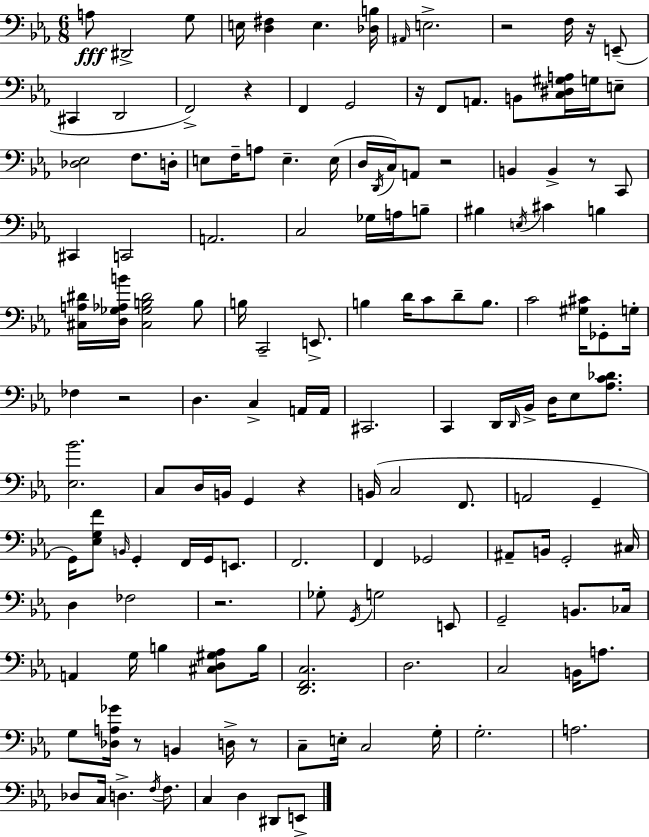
X:1
T:
M:6/8
L:1/8
K:Eb clef=bass
!fff!=A, !accent!^D,,4 G, | =E,/2 [D,^F,]2 =E,3 [_D,=B,]/2 | {^A,,/2} !accent!=E,6 | z4 F,/2 z/2 (!tenuto!=E,, |
^C,,2 D,,4 | !accent!F,,4) z2 | F,,2 G,,4 | z/2 F,, =A,,3/2 =B,, [C,^D,^G,=A,]/2 =G,/2 !tenuto!=E, |
[_D,E,]4 F,3/2 .=D,/2 | =E, !tenuto!F,/2 =A, !tenuto!=E,3 (=E,/2 | D,/2 {/D,,/2} C,/2) =A,, z4 | =B,,2 !accent!=B,,2 z C,, |
^C,,2 =C,,4 | =A,,6 | C,4 _G,/2 =A,/2 !tenuto!=B, | ^B,2 {/=E,/2} ^C2 =B,2 |
[^C,=A,^D]/2 [=D,_G,_A,=B]/2 [^C,_G,=B,^D]4 =B, | =B,/2 !tenuto!C,,4 !accent!=E,,3/2 | =B,2 D/2 C !tenuto!D =B,3/2 | C4 [^G,^C]/2 ._G,, .=G,/2 |
_F,2 z4 | D,3 !accent!C,2 =A,,/2 =A,,/2 | ^C,,6 | C,,2 D,,/2 {D,,/2} !accent!B,,/2 D,/2 E, [A,C_D]3/2 |
[E,B]6 | C, D,/2 =B,,/2 G,,2 z2 | (=B,,/2 C,4 F,,3/2 | =A,,4 !tenuto!G,,2 |
G,,/2) [E,G,F] {=B,,/2} .G,,2 F,,/2 G,,/2 =E,,3/2 | F,,6 | F,,2 _G,,4 | !tenuto!^A,, =B,,/2 .G,,4 ^C,/2 |
D,2 _F,4 | z6 | ._G, {/=G,,/2} =G,4 =E,, | !tenuto!G,,4 =B,,3/2 _C,/2 |
=A,,2 G,/2 =B,2 [^C,D,^G,_A,] =B,/2 | [D,,F,,C,]6 | D,6 | C,4 =B,,/2 =A,3/2 |
G, [_D,=A,_G]/2 z =B,,2 !accent!=D,/2 z | !tenuto!C, .=E,/2 C,4 .G,/2 | .G,6 | =A,6 |
_D, C,/2 !accent!=D,3 {/F,/2} F,3/2 | C,2 D,2 ^D,, !accent!=E,, |]